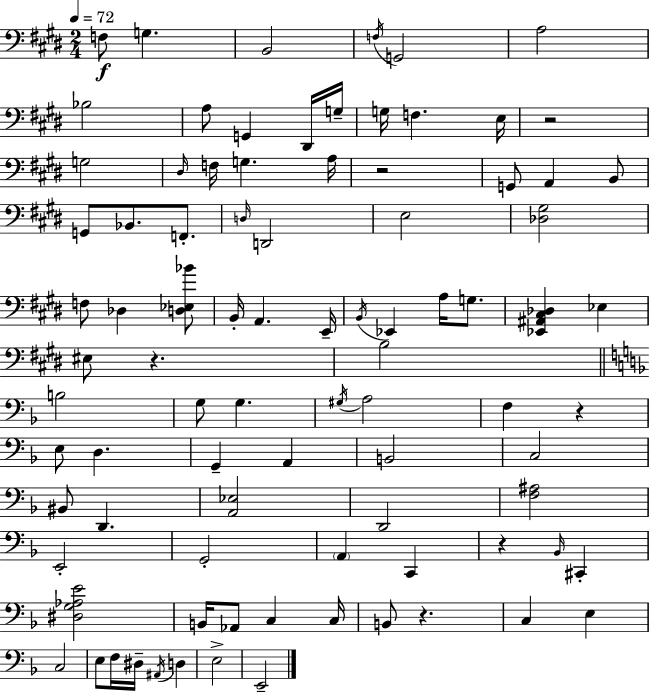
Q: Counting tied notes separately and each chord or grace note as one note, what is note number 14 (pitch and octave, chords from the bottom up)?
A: E3